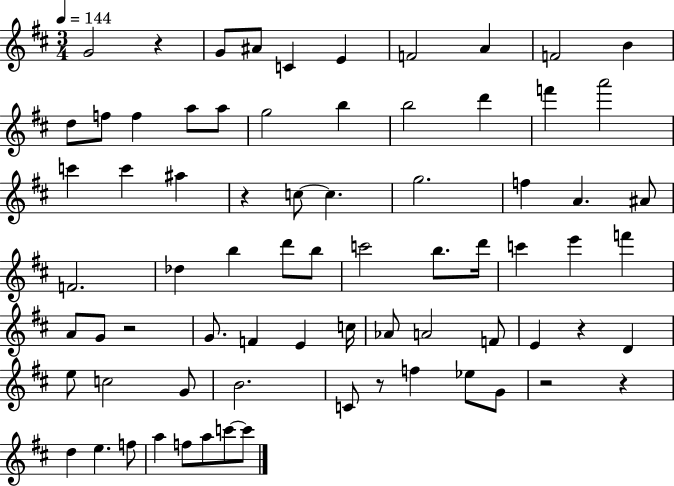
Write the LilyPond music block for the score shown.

{
  \clef treble
  \numericTimeSignature
  \time 3/4
  \key d \major
  \tempo 4 = 144
  g'2 r4 | g'8 ais'8 c'4 e'4 | f'2 a'4 | f'2 b'4 | \break d''8 f''8 f''4 a''8 a''8 | g''2 b''4 | b''2 d'''4 | f'''4 a'''2 | \break c'''4 c'''4 ais''4 | r4 c''8~ c''4. | g''2. | f''4 a'4. ais'8 | \break f'2. | des''4 b''4 d'''8 b''8 | c'''2 b''8. d'''16 | c'''4 e'''4 f'''4 | \break a'8 g'8 r2 | g'8. f'4 e'4 c''16 | aes'8 a'2 f'8 | e'4 r4 d'4 | \break e''8 c''2 g'8 | b'2. | c'8 r8 f''4 ees''8 g'8 | r2 r4 | \break d''4 e''4. f''8 | a''4 f''8 a''8 c'''8~ c'''8 | \bar "|."
}